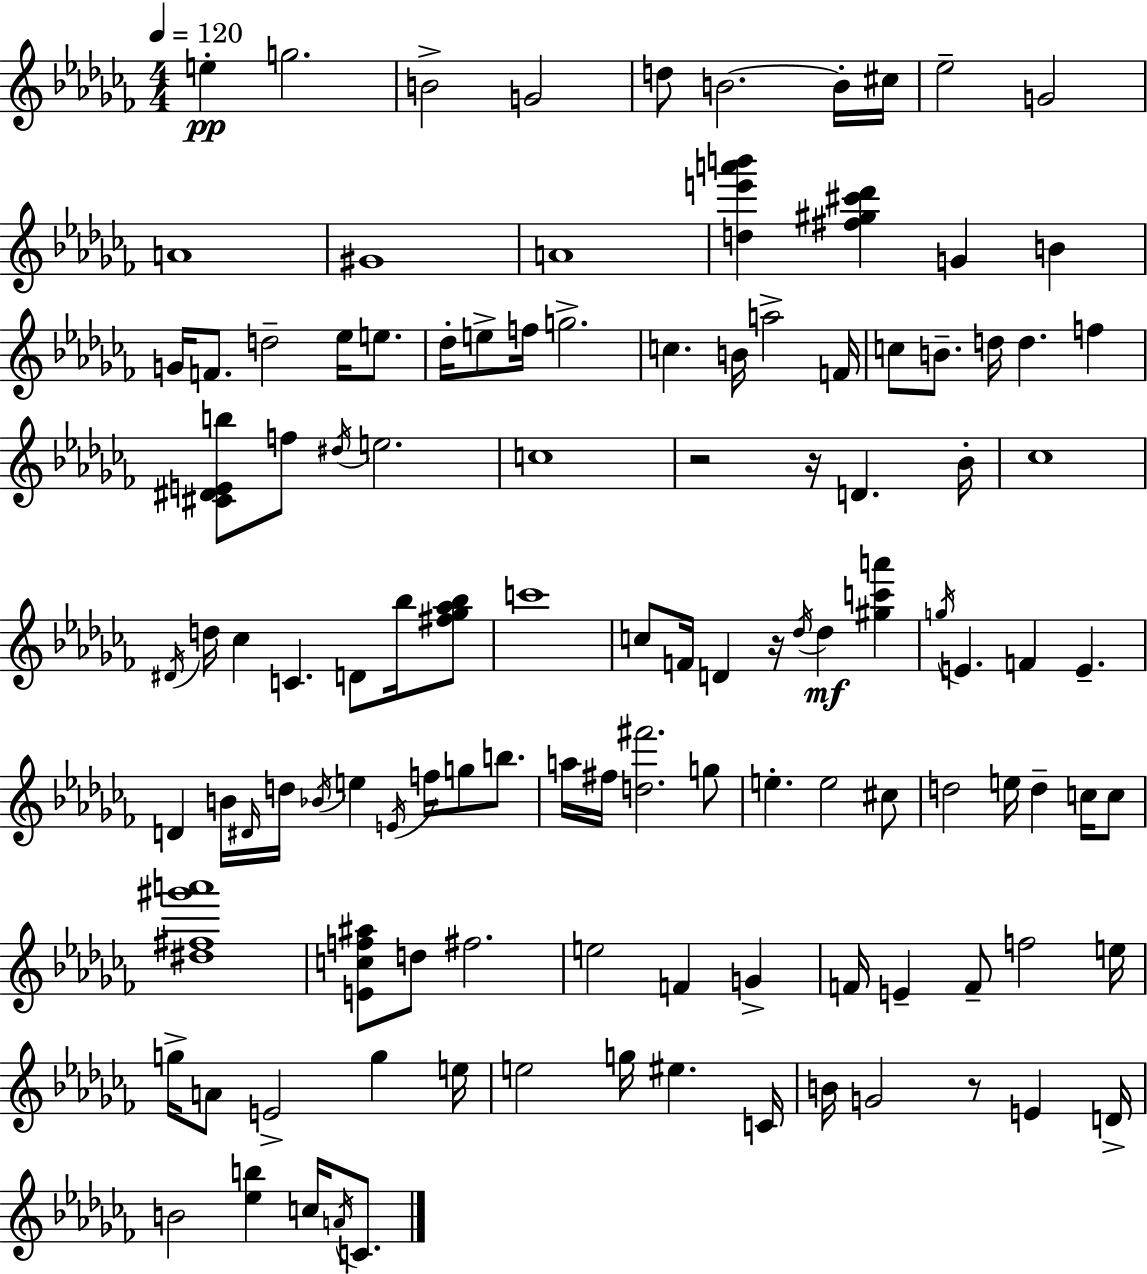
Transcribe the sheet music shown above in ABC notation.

X:1
T:
M:4/4
L:1/8
Q:1/4=120
K:Abm
!pp!.=e2 =g6 | !accent!=B4 =G4 | =d =B6- .=B/2 ^c/2 | !tenuto!e4 =G4 |
=A8 | ^G8 | =A8 | [=d=e'=a'=b']2 [^f^g^c'_d']2 =G2 =B2 |
=G/2 =F3/2 !tenuto!=d4 e/2 =e3/2 | .d/2 !accent!=e =f/2 !accent!=g6 | =c3 =B/2 !accent!=a4 =F/2 | =c !tenuto!=B3/2 =d/2 =d3 =f2 |
[^C^D=E=b] =f {/^d/2} =e6 | =c8 | z4 z/2 =D3 .B/2 | c8 |
{/^D/2} =d/2 c2 =C3 =D b/2 [^fgab] | =c'8 | =c =F/2 =D2 z/2 {/_d/2} !mf!_d2 [^g=c'=a']2 | {/=g/2} =E3 =F2 !tenuto!=E3 |
=D2 =B/2 {^D/2} =d/2 {/_B/2} =e2 {/=E/2} =f/2 =g =b3/2 | =a/2 ^f/2 [=d^f']6 =g | .=e3 =e4 ^c | =d4 =e/2 !tenuto!=d2 =c/2 =c |
[^d^f^g'=a']8 | [=E=c=f^a] =d ^f6 | =e4 =F2 !accent!=G2 | =F/2 !tenuto!=E2 !tenuto!=F =f4 =e/2 |
!accent!=g/2 =A !accent!=E4 =g2 =e/2 | =e4 =g/2 ^e3 =C/2 | =B/2 =G4 z =E2 !accent!=D/2 | =B4 [e=b]2 =c/2 {/=A/2} =C3/2 |]